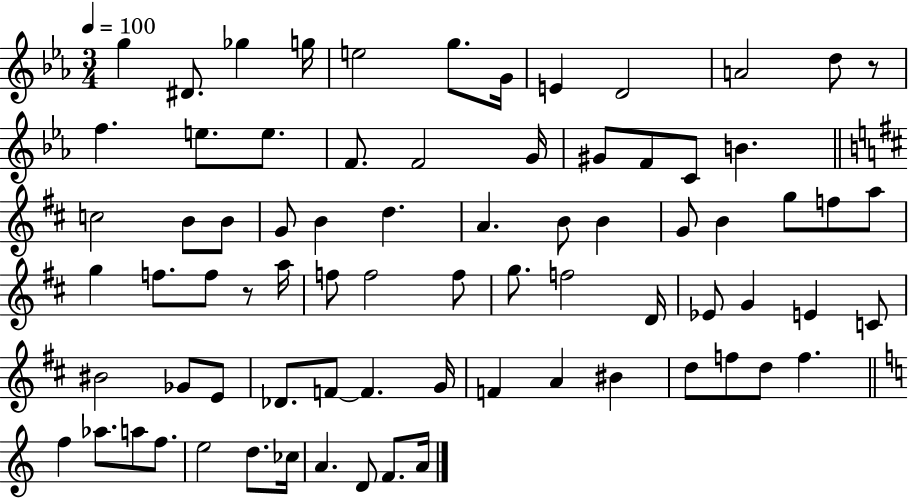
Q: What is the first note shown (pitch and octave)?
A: G5